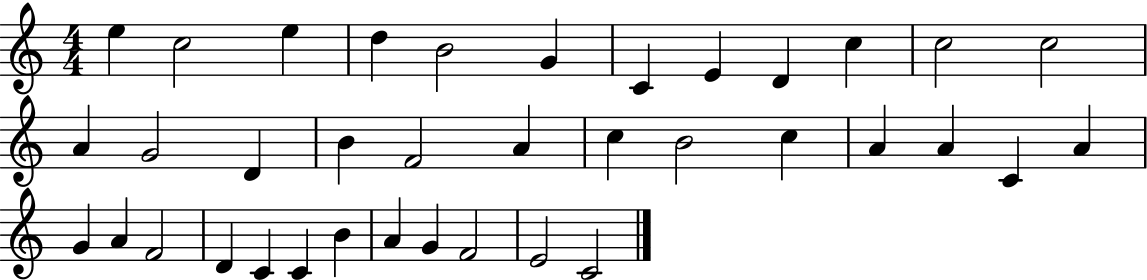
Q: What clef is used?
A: treble